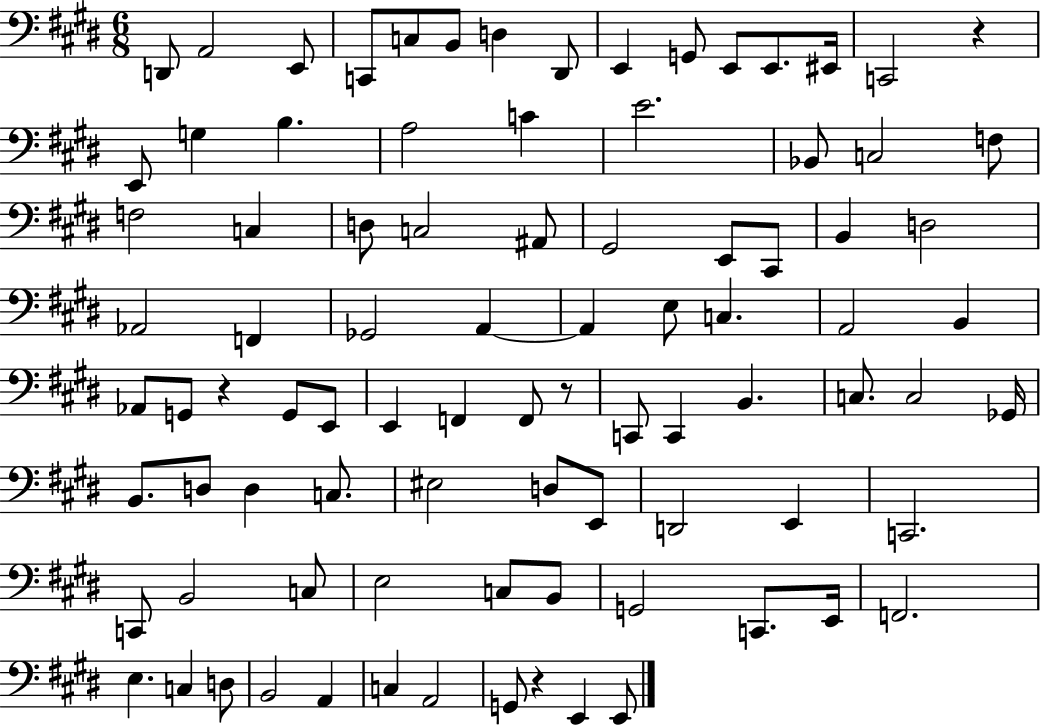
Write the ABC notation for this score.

X:1
T:
M:6/8
L:1/8
K:E clef=bass
=D,, A,,4 E,, | =C,, =C, B,, =D,2 ^D,, | E,,2 =G,, E,, E,,3/2 ^E,,/2 | =C,,4 z2 |
E,, =G,2 B,3 | A,4 =C2 | E6 | _B,, =C,4 =F, |
=F,4 =C,2 | =D, =C,4 ^A,, | G,,4 E,, C,, | B,,2 =D,4 |
_A,,4 =F,,2 | _G,,4 A,,2- | A,,2 E, =C,3 | A,,4 B,,2 |
_A,, =G,, z2 =G,, E,, | E,,2 =F,,2 =F,, z | =C,, =C,,2 B,,3 | =C,3/2 =C,4 _G,,/2 |
B,,3/2 =D, =D,2 =C,3/2 | ^E,4 =D, =E,, | =D,,4 E,,2 | =C,,6 |
=C,, B,,4 =C, | E,4 =C, B,, | =G,,4 =C,,3/2 E,,/2 | =F,,6 |
E,3 =C,2 =D, | B,,4 A,,2 | =C,2 A,,4 | =G,, z2 E,,2 E,, |]